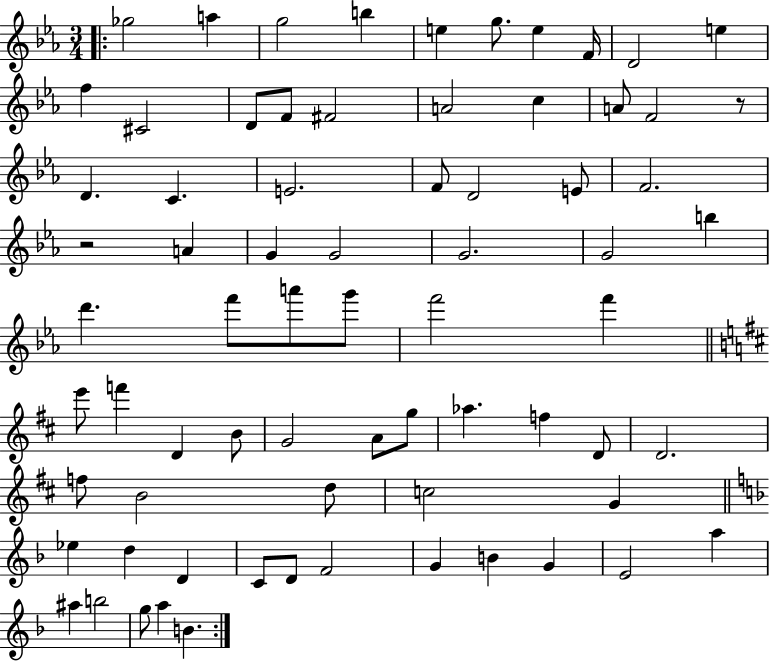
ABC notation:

X:1
T:
M:3/4
L:1/8
K:Eb
|: _g4 =a2 | g4 =b2 | =e2 g3/2 =e2 F/2 | D4 =e2 |
f2 ^C4 | D F ^F4 | =A4 c2 | =A F4 z |
D3 C3 | =E6 | F D4 =E | F6 |
z4 =A2 | G2 G4 | G6 | G4 =b2 |
d'3 f' =a' g' | f'4 f'2 ||
K:Bm
e' =f'2 D2 B | G4 A g | _a3 =f2 D | D6 |
=f B4 d | =c4 G2 ||
K:F
_e2 d2 D2 | C D F4 | G2 =B2 G2 | E4 a2 |
^a2 =b4 | g a2 =B3 :|